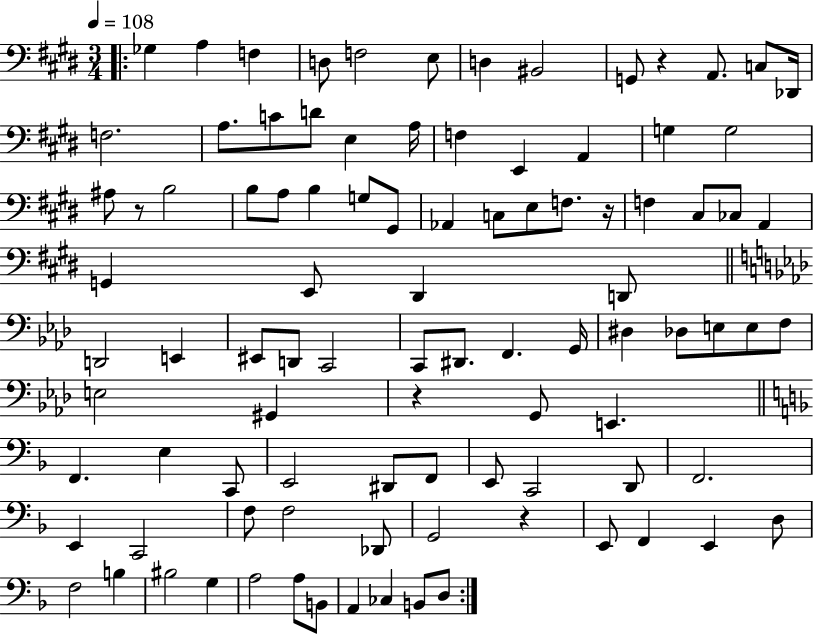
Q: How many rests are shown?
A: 5